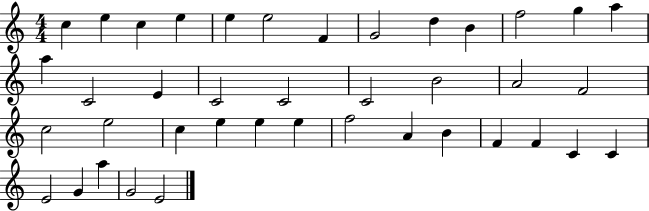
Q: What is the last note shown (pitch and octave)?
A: E4